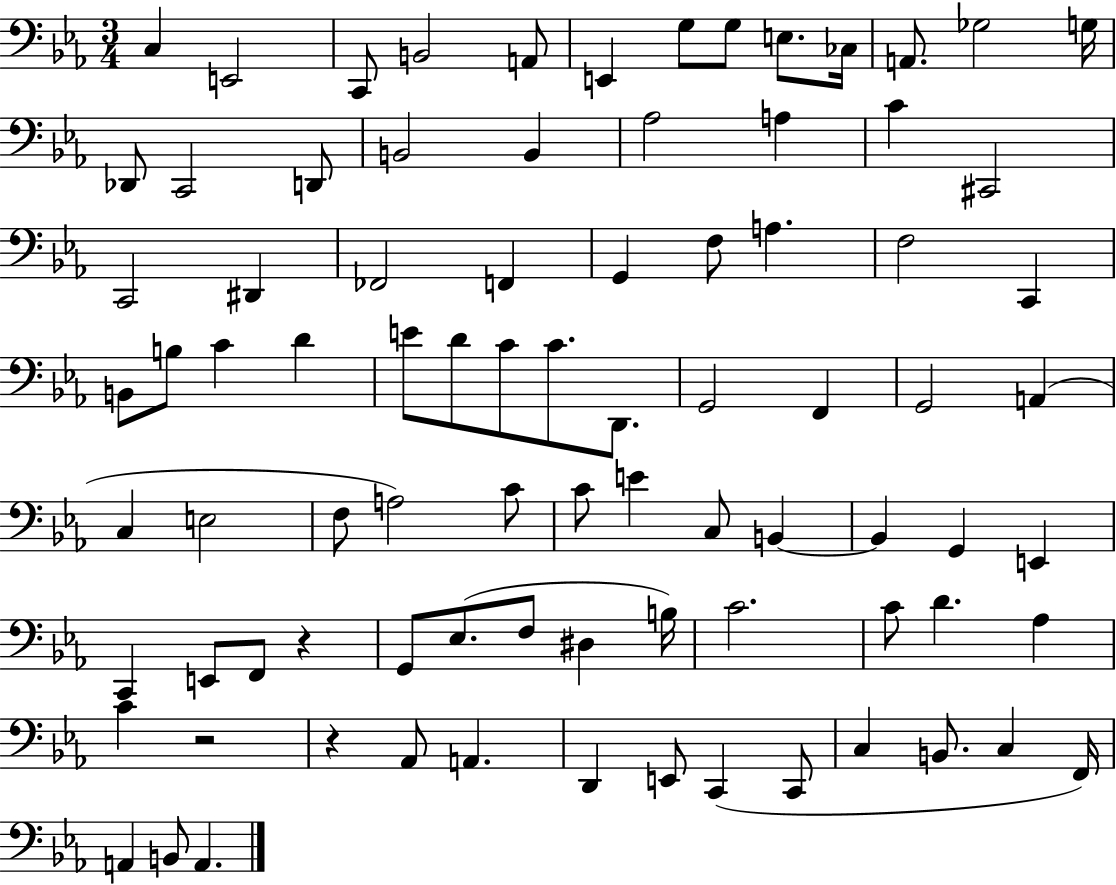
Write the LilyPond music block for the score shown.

{
  \clef bass
  \numericTimeSignature
  \time 3/4
  \key ees \major
  c4 e,2 | c,8 b,2 a,8 | e,4 g8 g8 e8. ces16 | a,8. ges2 g16 | \break des,8 c,2 d,8 | b,2 b,4 | aes2 a4 | c'4 cis,2 | \break c,2 dis,4 | fes,2 f,4 | g,4 f8 a4. | f2 c,4 | \break b,8 b8 c'4 d'4 | e'8 d'8 c'8 c'8. d,8. | g,2 f,4 | g,2 a,4( | \break c4 e2 | f8 a2) c'8 | c'8 e'4 c8 b,4~ | b,4 g,4 e,4 | \break c,4 e,8 f,8 r4 | g,8 ees8.( f8 dis4 b16) | c'2. | c'8 d'4. aes4 | \break c'4 r2 | r4 aes,8 a,4. | d,4 e,8 c,4( c,8 | c4 b,8. c4 f,16) | \break a,4 b,8 a,4. | \bar "|."
}